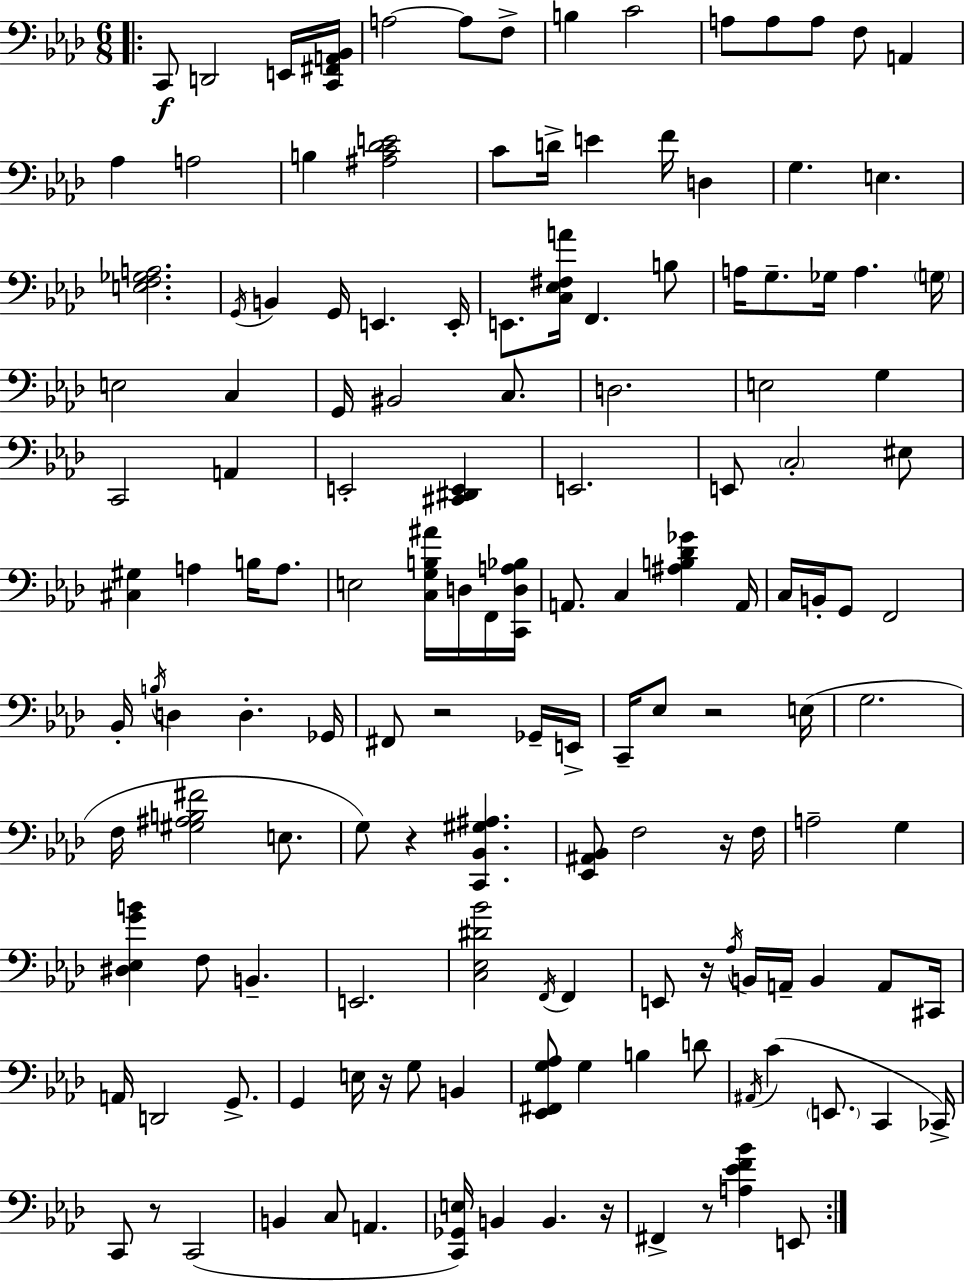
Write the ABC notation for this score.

X:1
T:
M:6/8
L:1/8
K:Fm clef=bass
|: !f!C,, =D,,4 =E,,/2 [C,,^F,,=A,,B,,]/2 | =A,4- =A, !accent!F, | =B,2 C4 | =A, =A, =A, F, =A,,2 |
A,2 =A,4 | =B,2 [^A,CD=E]4 | C !accent!=D/2 =E2 F/2 =D,2 | G,3 =E,3 |
[=E,F,_G,=A,]6 | {/G,,/2} =B,,2 G,,/2 =E,,3 .=E,,/2 | =E,,3/2 [C,_E,^F,=A]/2 =F,,3 =B, | =A,/2 !tenuto!G,3/2 _G,/2 =A,3 =G,/2 |
=E,4 C,2 | G,,/2 ^B,,4 C,3/2 | =D,6 | =E,4 G,2 |
C,,4 =A,,2 | .=E,,4 [^C,,^D,,=E,,]2 | =E,,6 | =E,, .C,4 ^E, |
[^C,^G,]2 =A,2 =B,/2 =A,3/2 | =E,4 [C,G,=B,^A]/2 =D,/2 F,,/2 [C,,=D,=A,_B,]/2 | =A,,3/2 C,2 [^A,=B,D_G]2 =A,,/2 | C,/2 .=B,,/2 G,, F,,4 |
.B,,/2 {/=B,/2} =D,2 .=D,3 _G,,/2 | ^F,, z4 !tenuto!_G,,/2 !accent!=E,,/2 | !tenuto!C,,/2 E, z4 (=E,/2 | G,6 |
F,/2 [^G,^A,=B,^F]4 =E,3/2 | G,) z2 [C,,B,,^G,^A,]3 | [E,,^A,,B,,] F,4 z/2 F,/2 | !tenuto!=A,4 G,2 |
[^D,E,G=B]2 F, !tenuto!=B,,3 | =E,,6 | [C,E,^DB]4 {/F,,/2} F,,2 | =E,, z/2 {/A,/2} =B,,/2 !tenuto!=A,,/2 =B,,2 =A,, ^C,,/2 |
=A,,/2 =D,,4 !accent!G,,3/2 | G,,2 =E,/2 z/2 G, =B,,2 | [E,,^F,,G,A,] G,2 =B,2 =D | {/^A,,/2} (C2 =E,,3/2 C,,2 !accent!_C,,/2) |
C,, z (C,,4 | =B,,2 C, =A,,3 | [C,,_G,,=E,]/2) =B,,2 =B,,3 z/2 | !accent!^F,,2 z [=A,E=FB]2 =E,, :|